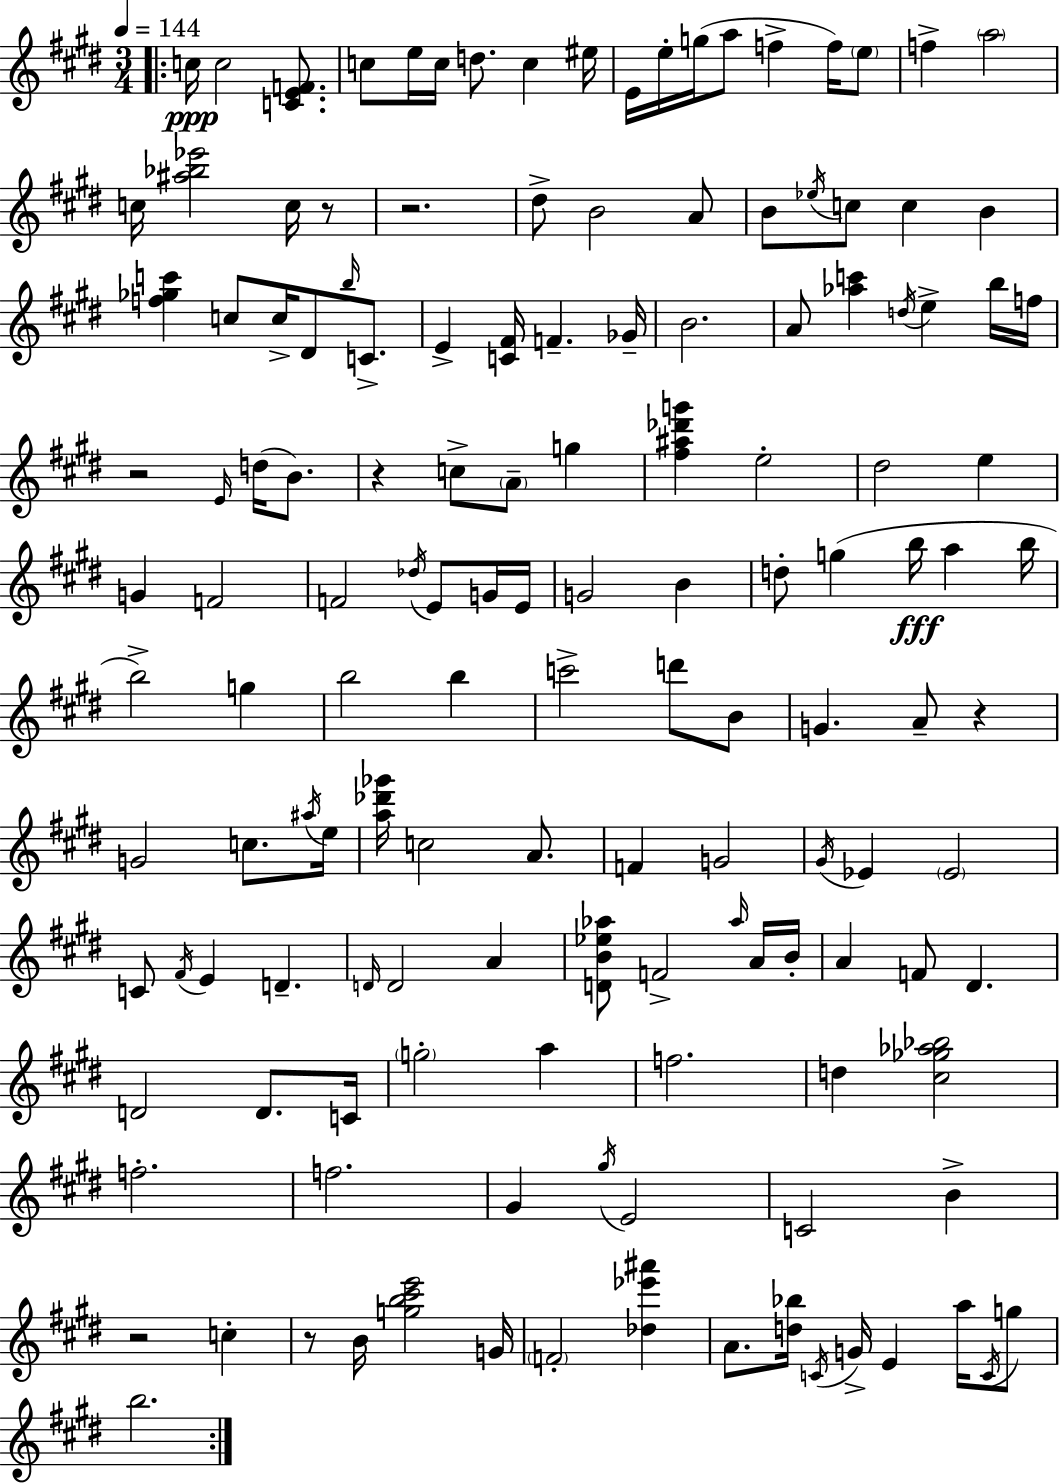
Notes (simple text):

C5/s C5/h [C4,E4,F4]/e. C5/e E5/s C5/s D5/e. C5/q E#5/s E4/s E5/s G5/s A5/e F5/q F5/s E5/e F5/q A5/h C5/s [A#5,Bb5,Eb6]/h C5/s R/e R/h. D#5/e B4/h A4/e B4/e {Eb5/s} C5/e C5/q B4/q [F5,Gb5,C6]/q C5/e C5/s D#4/e {B5/s} C4/e. E4/q [C4,F#4]/s F4/q. Gb4/s B4/h. A4/e [Ab5,C6]/q {D5/s} E5/q B5/s F5/s R/h {E4/s} D5/s B4/e. R/q C5/e A4/e G5/q [F#5,A#5,Db6,G6]/q E5/h D#5/h E5/q G4/q F4/h F4/h {Db5/s} E4/e G4/s E4/s G4/h B4/q D5/e G5/q B5/s A5/q B5/s B5/h G5/q B5/h B5/q C6/h D6/e B4/e G4/q. A4/e R/q G4/h C5/e. {A#5/s} E5/s [A5,Db6,Gb6]/s C5/h A4/e. F4/q G4/h {G#4/s} Eb4/q Eb4/h C4/e {F#4/s} E4/q D4/q. {D4/s} D4/h A4/q [D4,B4,Eb5,Ab5]/e F4/h {Ab5/s} A4/s B4/s A4/q F4/e D#4/q. D4/h D4/e. C4/s G5/h A5/q F5/h. D5/q [C#5,Gb5,Ab5,Bb5]/h F5/h. F5/h. G#4/q {G#5/s} E4/h C4/h B4/q R/h C5/q R/e B4/s [G5,B5,C#6,E6]/h G4/s F4/h [Db5,Eb6,A#6]/q A4/e. [D5,Bb5]/s {C4/s} G4/s E4/q A5/s {C4/s} G5/e B5/h.